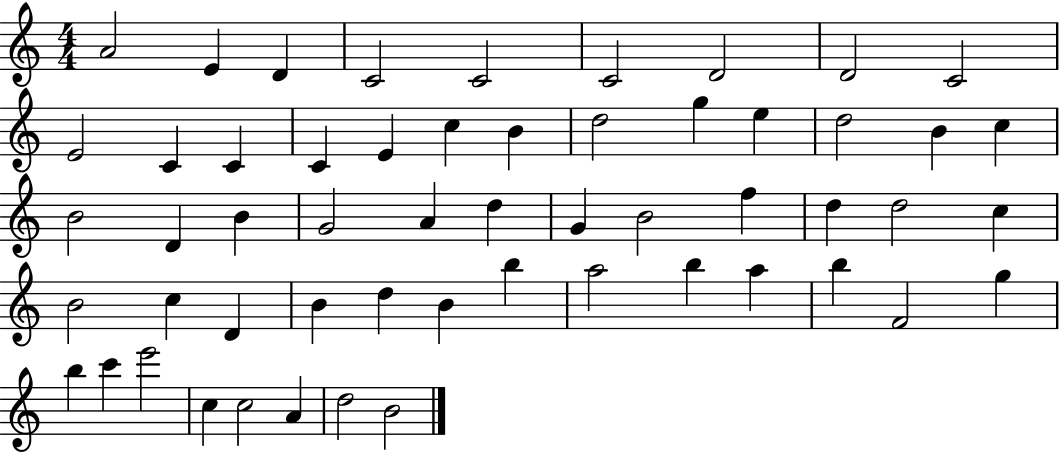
X:1
T:
M:4/4
L:1/8
K:C
A4 E2 D2 | C4 C4 | C4 D4 | D4 C4 |
E4 C2 C2 | C2 E2 c2 B2 | d4 g2 e2 | d4 B2 c2 |
B4 D2 B2 | G4 A2 d2 | G2 B4 f2 | d2 d4 c2 |
B4 c2 D2 | B2 d2 B2 b2 | a4 b2 a2 | b2 F4 g2 |
b2 c'2 e'4 | c2 c4 A2 | d4 B4 |]